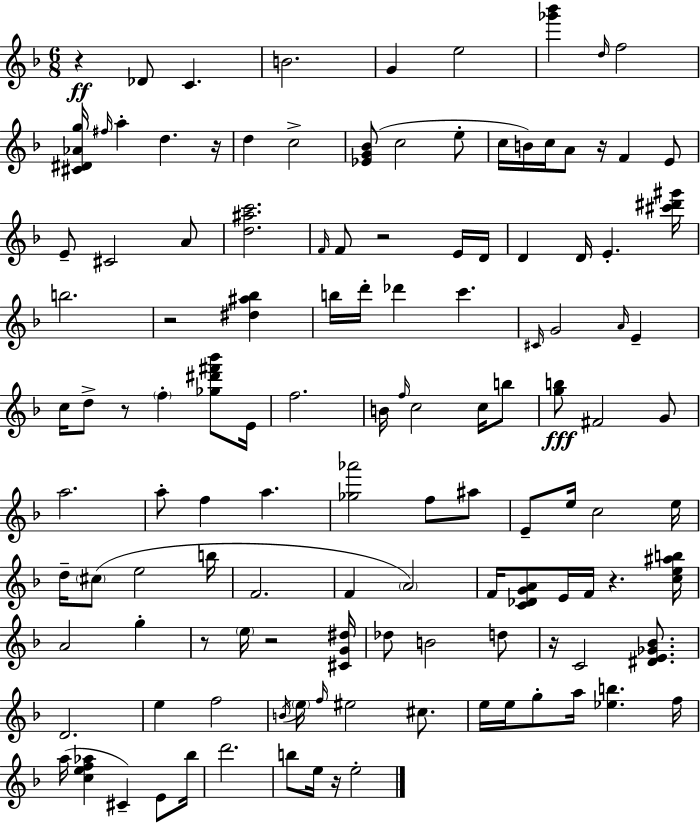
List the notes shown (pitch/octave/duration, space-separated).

R/q Db4/e C4/q. B4/h. G4/q E5/h [Gb6,Bb6]/q {D5/s} F5/h [C#4,D#4,Ab4,G5]/s {F#5/s} A5/q D5/q. R/s D5/q C5/h [Eb4,G4,Bb4]/e C5/h E5/e C5/s B4/s C5/s A4/e R/s F4/q E4/e E4/e C#4/h A4/e [D5,A#5,C6]/h. {F4/s} F4/e R/h E4/s D4/s D4/q D4/s E4/q. [C#6,D#6,G#6]/s B5/h. R/h [D#5,A#5,Bb5]/q B5/s D6/s Db6/q C6/q. {C#4/s} G4/h {A4/s} E4/q C5/s D5/e R/e F5/q [Gb5,D#6,F#6,Bb6]/e E4/s F5/h. B4/s {F5/s} C5/h C5/s B5/e [G5,B5]/e F#4/h G4/e A5/h. A5/e F5/q A5/q. [Gb5,Ab6]/h F5/e A#5/e E4/e E5/s C5/h E5/s D5/s C#5/e E5/h B5/s F4/h. F4/q A4/h F4/s [C4,Db4,G4,A4]/e E4/s F4/s R/q. [C5,E5,A#5,B5]/s A4/h G5/q R/e E5/s R/h [C#4,G4,D#5]/s Db5/e B4/h D5/e R/s C4/h [D#4,E4,Gb4,Bb4]/e. D4/h. E5/q F5/h {B4/s} E5/s {F5/s} E#5/h C#5/e. E5/s E5/s G5/e A5/s [Eb5,B5]/q. F5/s A5/s [C5,E5,F5,Ab5]/q C#4/q E4/e Bb5/s D6/h. B5/e E5/s R/s E5/h